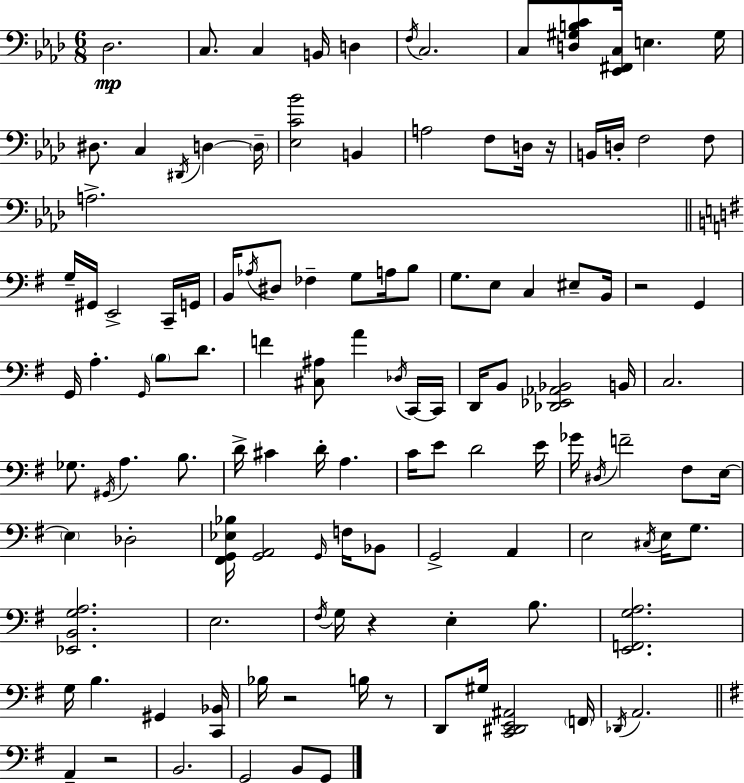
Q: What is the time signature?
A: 6/8